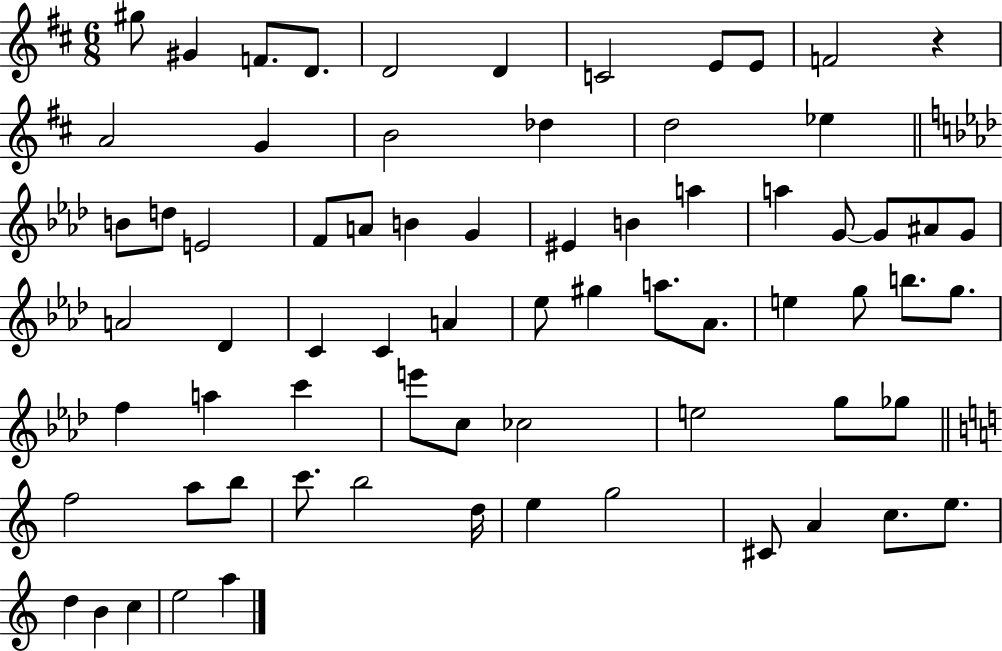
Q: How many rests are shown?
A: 1